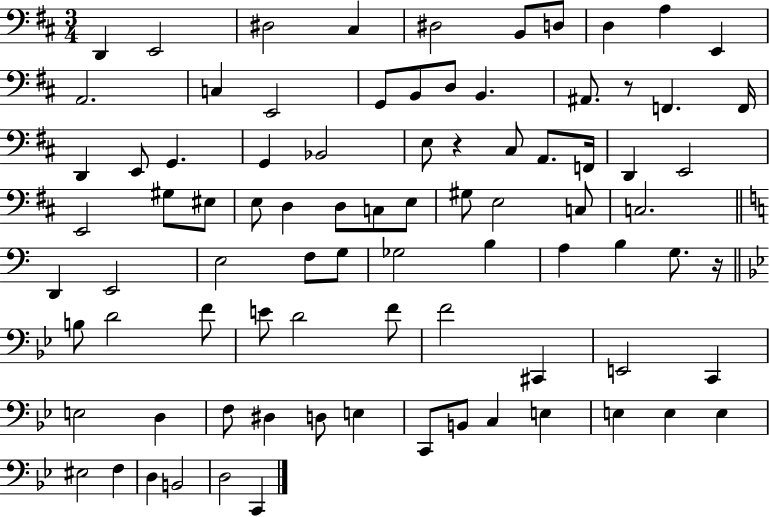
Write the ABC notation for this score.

X:1
T:
M:3/4
L:1/8
K:D clef=bass
D,,2 E,,4 | ^D,4 C,2 | ^D,4 B,, =D, | D,2 A,2 E,,2 |
A,,6 | =C,2 E,,4 | G,, B,, D, B,,3 | ^A,,3/2 z =F,,3 =F,,/2 |
D,,2 E,, G,,3 | G,,2 _B,,4 | E, z2 C, A,,3/2 =F,,/2 | D,,2 E,,4 |
E,,4 ^G, ^E, | E, D,2 D, =C, E, | ^G, E,4 =C, | =C,6 ||
K:C clef=bass
D,,2 E,,4 | E,4 F, G, | _G,4 B,2 | A,2 B,2 G,3/2 z/2 ||
K:Bb clef=bass
=B, D4 F | =E D4 F | F4 ^C,,2 | =E,,4 C,,2 |
=E,4 D,2 | F, ^D,2 =D, =E,2 | C,, =B,, C,2 =E,2 | =E,2 =E,2 =E,2 |
^E,4 F,2 | D,2 =B,,4 | D,4 C,,2 |]